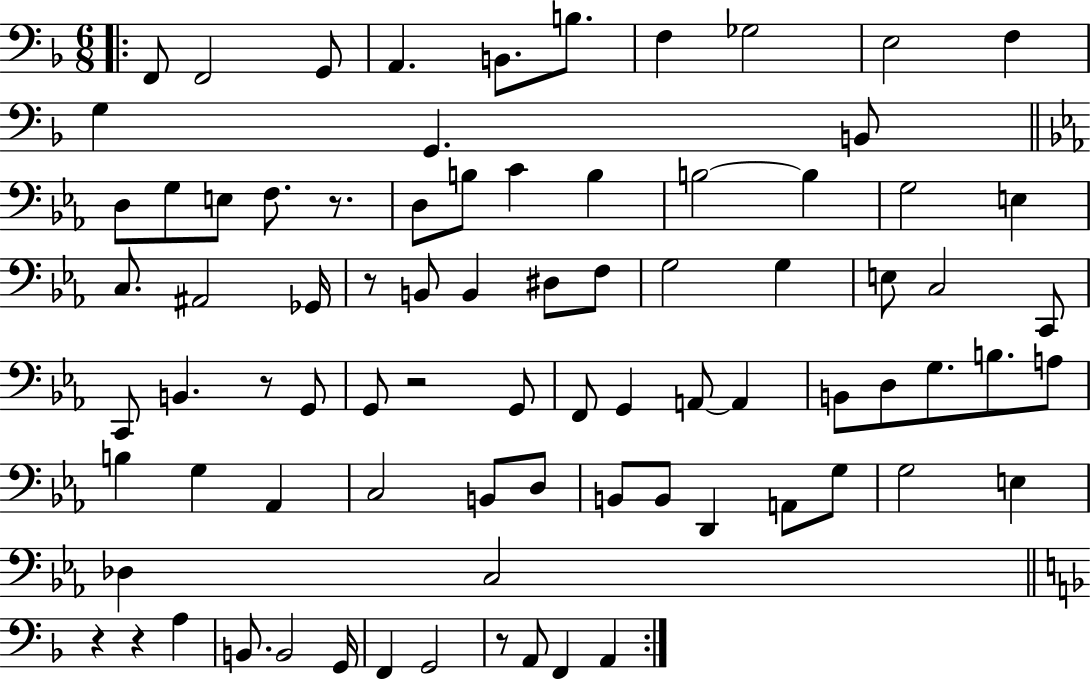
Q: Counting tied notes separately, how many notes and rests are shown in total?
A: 82